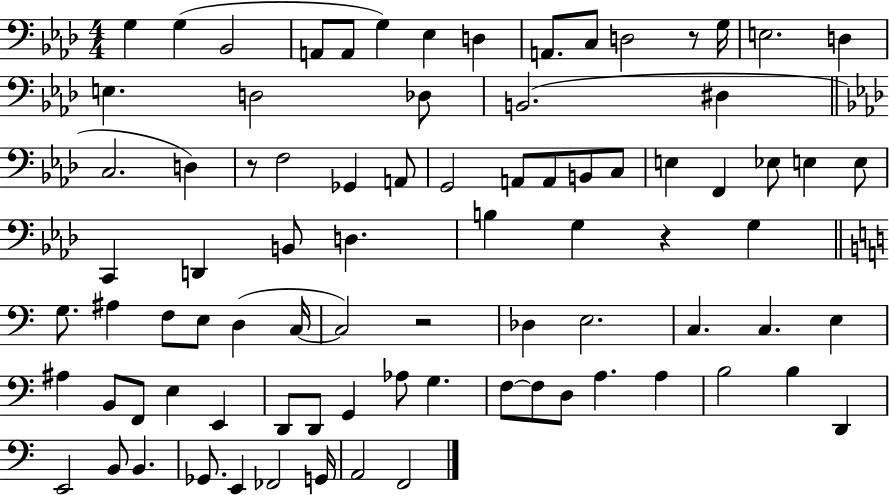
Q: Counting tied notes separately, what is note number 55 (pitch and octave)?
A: B2